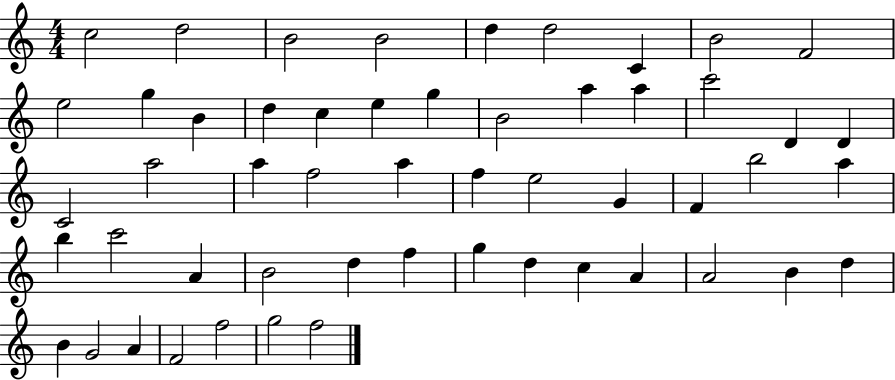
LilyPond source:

{
  \clef treble
  \numericTimeSignature
  \time 4/4
  \key c \major
  c''2 d''2 | b'2 b'2 | d''4 d''2 c'4 | b'2 f'2 | \break e''2 g''4 b'4 | d''4 c''4 e''4 g''4 | b'2 a''4 a''4 | c'''2 d'4 d'4 | \break c'2 a''2 | a''4 f''2 a''4 | f''4 e''2 g'4 | f'4 b''2 a''4 | \break b''4 c'''2 a'4 | b'2 d''4 f''4 | g''4 d''4 c''4 a'4 | a'2 b'4 d''4 | \break b'4 g'2 a'4 | f'2 f''2 | g''2 f''2 | \bar "|."
}